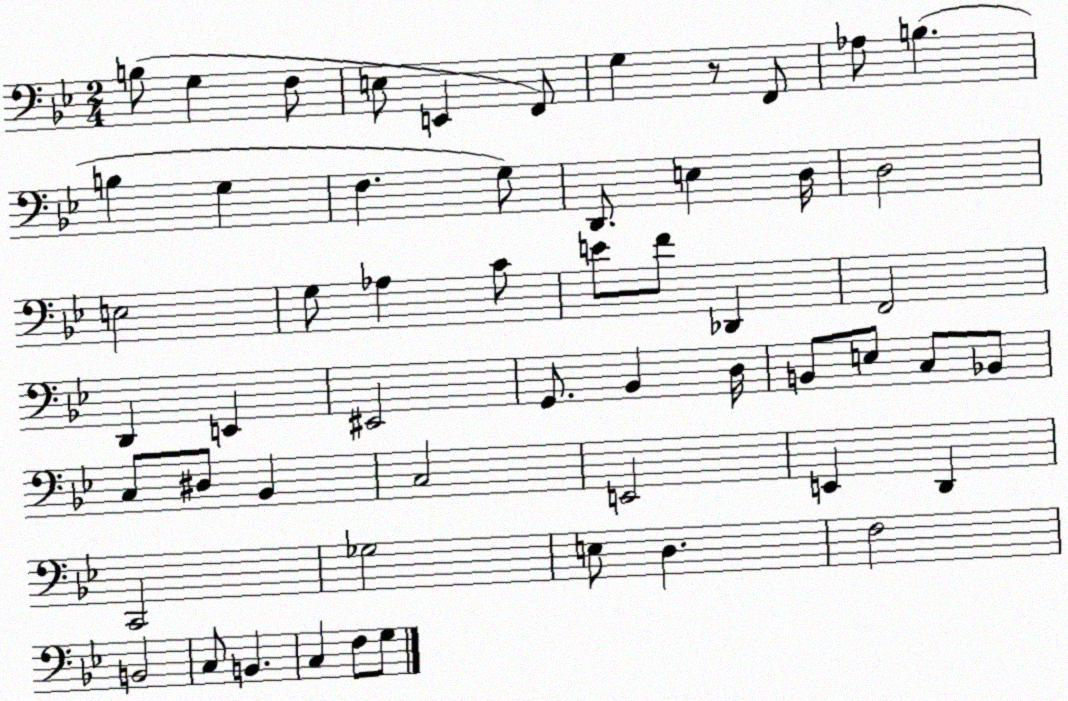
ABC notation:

X:1
T:
M:2/4
L:1/8
K:Bb clef=bass
(=B, G,2 F, | =E, =E,,2 F,,) | G,2 z F,, | _A, (=B,3 |
=B,2 G,2 | F,3 G,) | D,,3/2 =E,2 D,/2 | D,4 |
=E,4 | G, _A,2 C | =E F _D,,2 | F,,4 |
D,,2 =E,,2 | ^E,,4 | G,,3/2 B,,2 D,/2 | =B,, =E, C, _B,, |
C, ^D, B,,2 | C,4 | =E,,4 | =E,,2 D,,2 |
C,,4 | _G,4 | =E, D,3 | F,4 |
=B,,4 | C, =B,,3 | C,2 F, G, |]